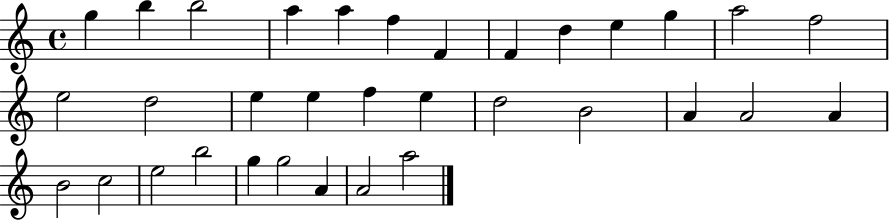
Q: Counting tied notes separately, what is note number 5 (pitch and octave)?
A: A5